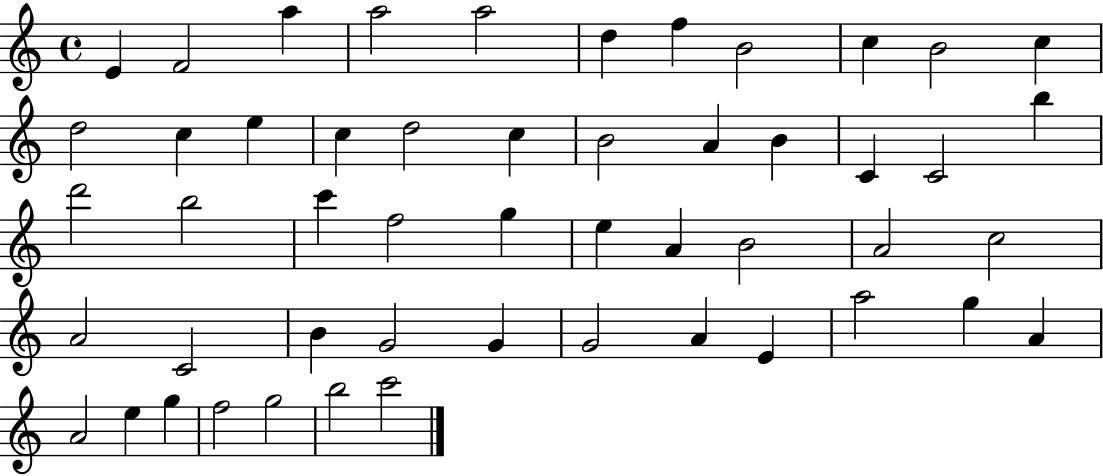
E4/q F4/h A5/q A5/h A5/h D5/q F5/q B4/h C5/q B4/h C5/q D5/h C5/q E5/q C5/q D5/h C5/q B4/h A4/q B4/q C4/q C4/h B5/q D6/h B5/h C6/q F5/h G5/q E5/q A4/q B4/h A4/h C5/h A4/h C4/h B4/q G4/h G4/q G4/h A4/q E4/q A5/h G5/q A4/q A4/h E5/q G5/q F5/h G5/h B5/h C6/h